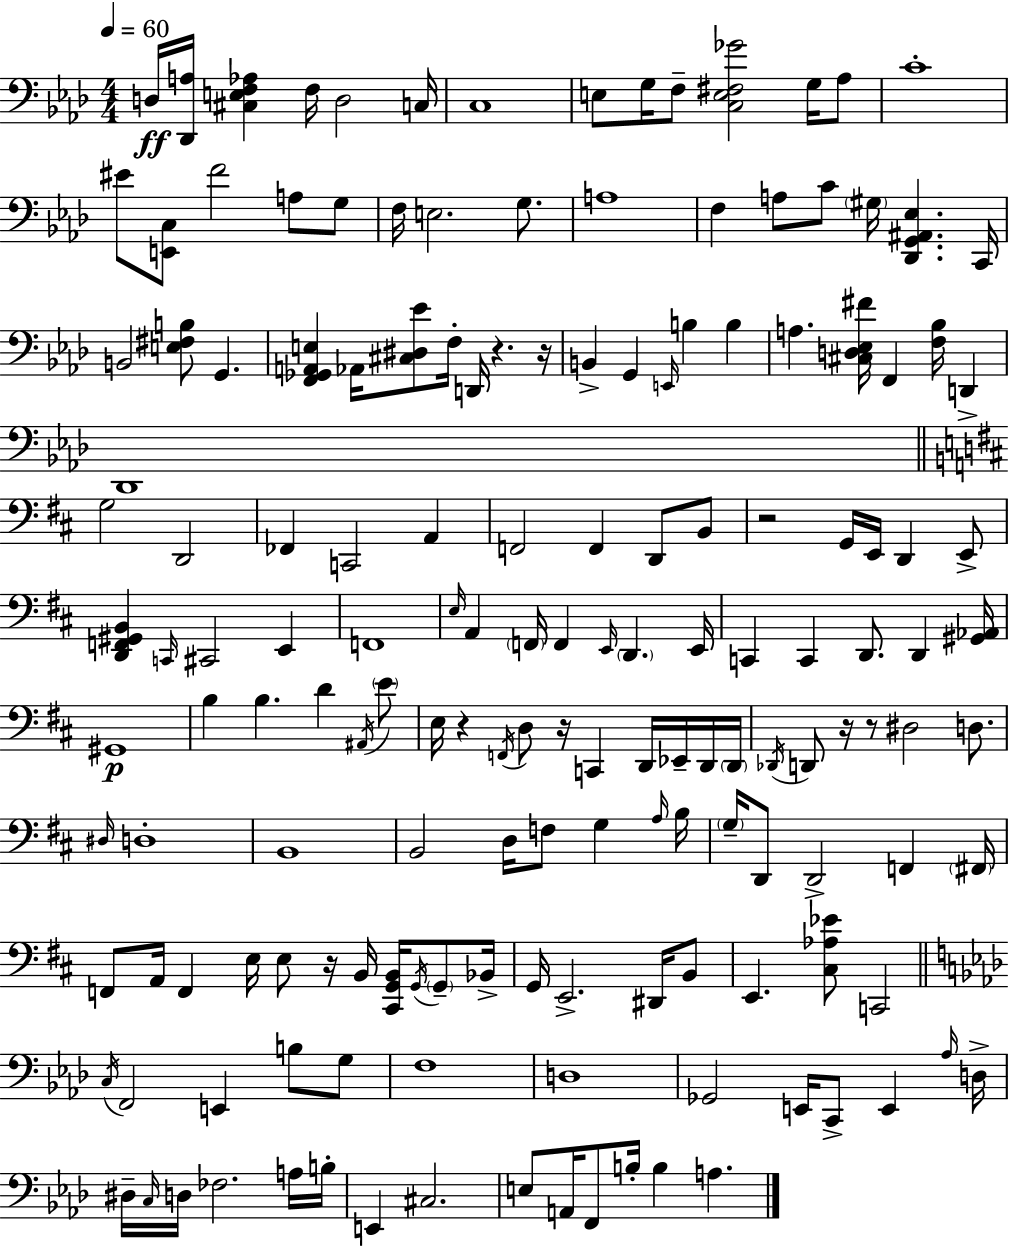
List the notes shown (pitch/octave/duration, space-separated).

D3/s [Db2,A3]/s [C#3,E3,F3,Ab3]/q F3/s D3/h C3/s C3/w E3/e G3/s F3/e [C3,E3,F#3,Gb4]/h G3/s Ab3/e C4/w E#4/e [E2,C3]/e F4/h A3/e G3/e F3/s E3/h. G3/e. A3/w F3/q A3/e C4/e G#3/s [Db2,G2,A#2,Eb3]/q. C2/s B2/h [E3,F#3,B3]/e G2/q. [F2,Gb2,A2,E3]/q Ab2/s [C#3,D#3,Eb4]/e F3/s D2/s R/q. R/s B2/q G2/q {E2/s} B3/q B3/q A3/q. [C#3,D3,Eb3,F#4]/s F2/q [F3,Bb3]/s D2/q Db2/w G3/h D2/h Fb2/q C2/h A2/q F2/h F2/q D2/e B2/e R/h G2/s E2/s D2/q E2/e [D2,F2,G#2,B2]/q {C2/s} C#2/h E2/q F2/w {E3/s} A2/q F2/s F2/q {E2/s} D2/q. E2/s C2/q C2/q D2/e. D2/q [G#2,Ab2]/s G#2/w B3/q B3/q. D4/q {A#2/s} E4/e E3/s R/q {F2/s} D3/e R/s C2/q D2/s Eb2/s D2/s D2/s {Db2/s} D2/e R/s R/e D#3/h D3/e. {D#3/s} D3/w B2/w B2/h D3/s F3/e G3/q {A3/s} B3/s G3/s D2/e D2/h F2/q F#2/s F2/e A2/s F2/q E3/s E3/e R/s B2/s [C#2,G2,B2]/s {G2/s} G2/e Bb2/s G2/s E2/h. D#2/s B2/e E2/q. [C#3,Ab3,Eb4]/e C2/h {C3/s} F2/h E2/q B3/e G3/e F3/w D3/w Gb2/h E2/s C2/e E2/q {Ab3/s} D3/s D#3/s {C3/s} D3/s Fb3/h. A3/s B3/s E2/q C#3/h. E3/e A2/s F2/e B3/s B3/q A3/q.